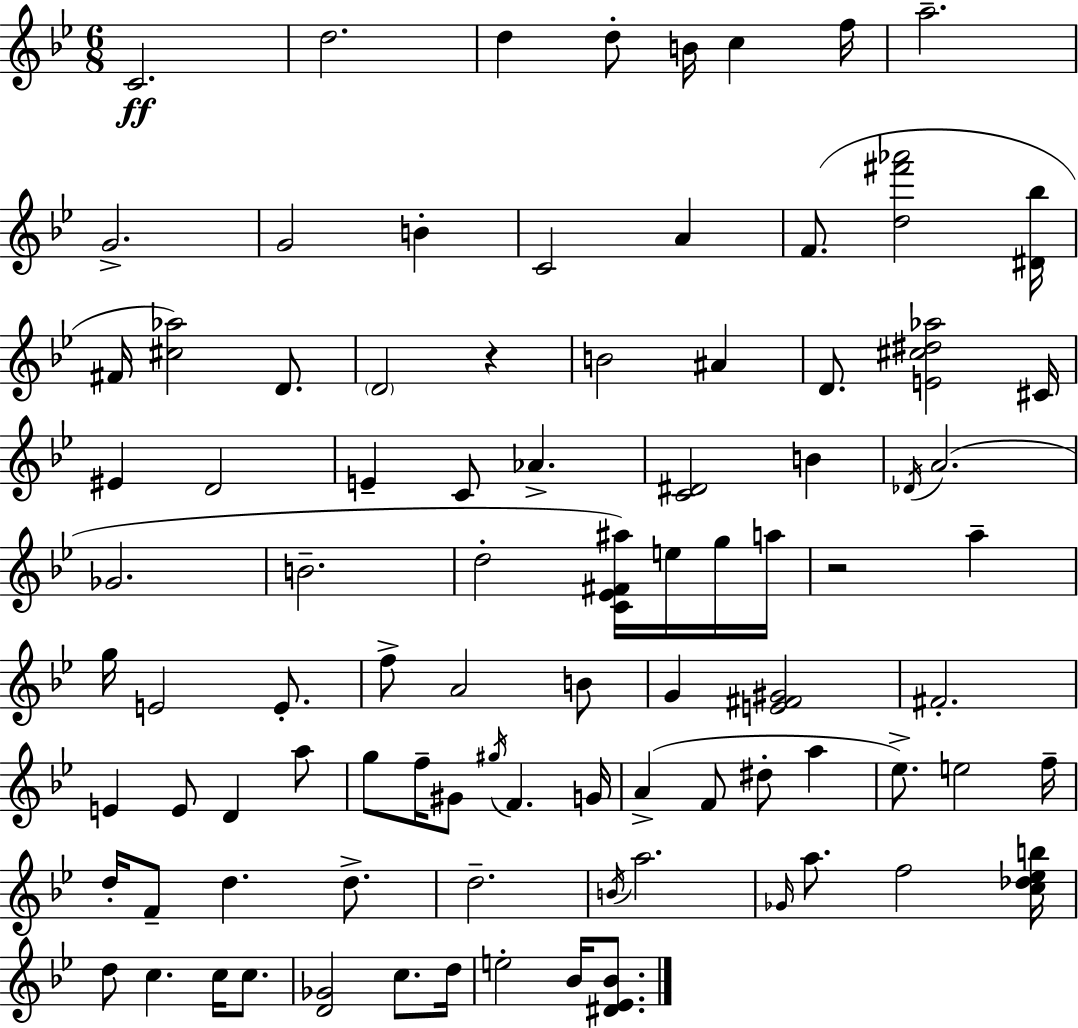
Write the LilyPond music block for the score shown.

{
  \clef treble
  \numericTimeSignature
  \time 6/8
  \key g \minor
  c'2.\ff | d''2. | d''4 d''8-. b'16 c''4 f''16 | a''2.-- | \break g'2.-> | g'2 b'4-. | c'2 a'4 | f'8.( <d'' fis''' aes'''>2 <dis' bes''>16 | \break fis'16 <cis'' aes''>2) d'8. | \parenthesize d'2 r4 | b'2 ais'4 | d'8. <e' cis'' dis'' aes''>2 cis'16 | \break eis'4 d'2 | e'4-- c'8 aes'4.-> | <c' dis'>2 b'4 | \acciaccatura { des'16 } a'2.( | \break ges'2. | b'2.-- | d''2-. <c' ees' fis' ais''>16) e''16 g''16 a''16 | r2 a''4-- | \break g''16 e'2 e'8.-. | f''8-> a'2 b'8 | g'4 <e' fis' gis'>2 | fis'2.-. | \break e'4 e'8 d'4 a''8 | g''8 f''16-- gis'8 \acciaccatura { gis''16 } f'4. g'16 | a'4->( f'8 dis''8-. a''4 | ees''8.->) e''2 f''16-- | \break d''16-. f'8-- d''4. d''8.-> | d''2.-- | \acciaccatura { b'16 } a''2. | \grace { ges'16 } a''8. f''2 <c'' des'' ees'' b''>16 | \break d''8 c''4. c''16 c''8. | <d' ges'>2 c''8. d''16 | e''2-. bes'16 <dis' ees' bes'>8. | \bar "|."
}